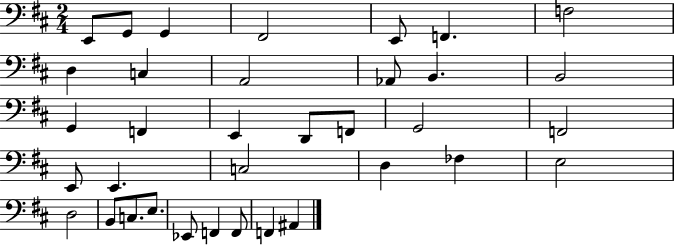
E2/e G2/e G2/q F#2/h E2/e F2/q. F3/h D3/q C3/q A2/h Ab2/e B2/q. B2/h G2/q F2/q E2/q D2/e F2/e G2/h F2/h E2/e E2/q. C3/h D3/q Fb3/q E3/h D3/h B2/e C3/e. E3/e. Eb2/e F2/q F2/e F2/q A#2/q